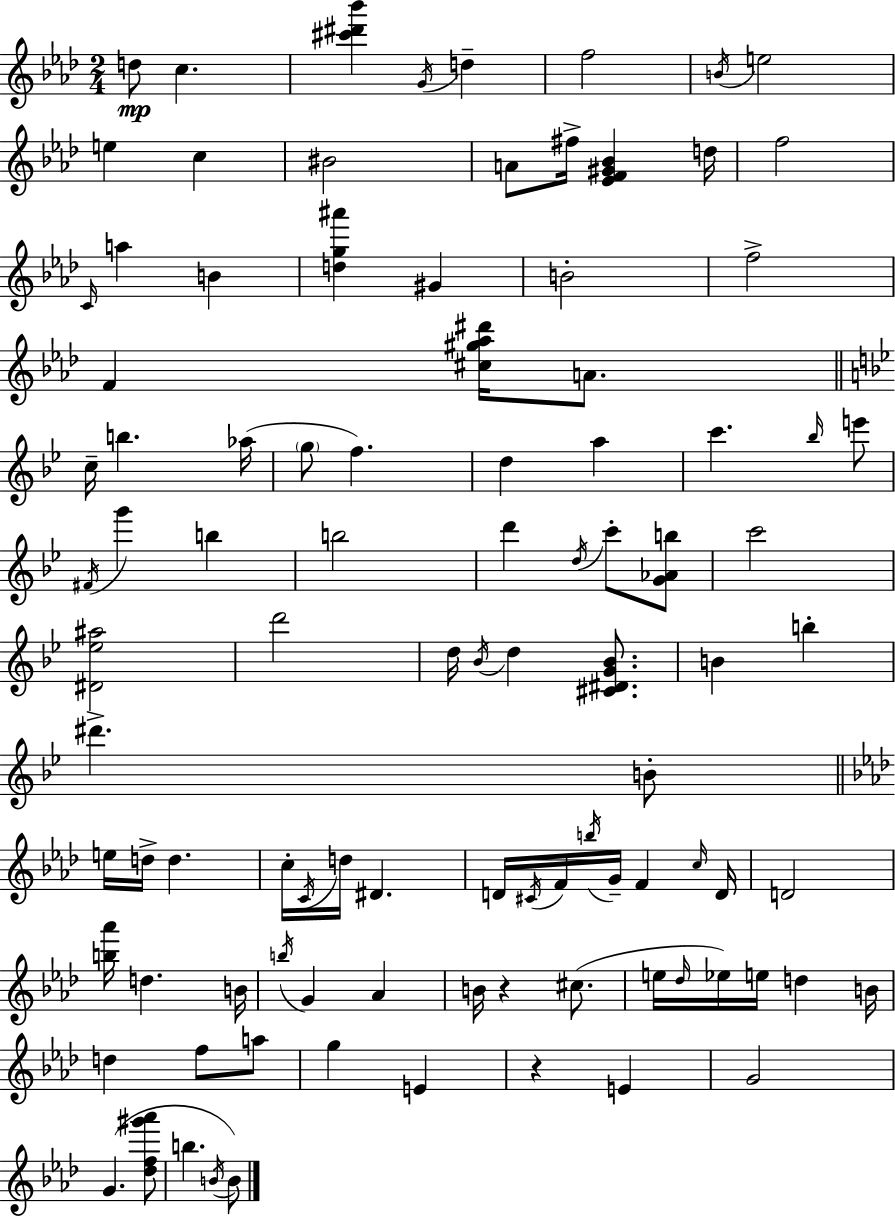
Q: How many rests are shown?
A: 2